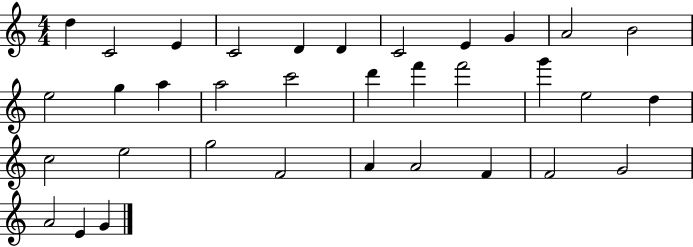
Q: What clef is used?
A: treble